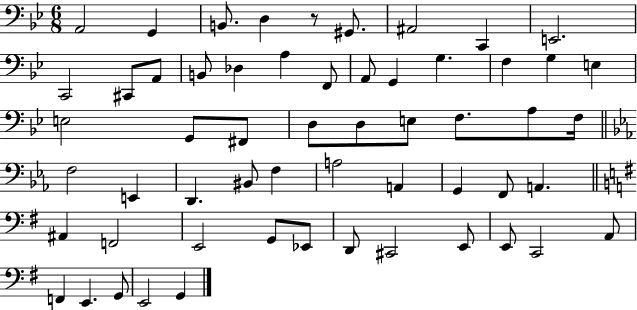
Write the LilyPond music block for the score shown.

{
  \clef bass
  \numericTimeSignature
  \time 6/8
  \key bes \major
  a,2 g,4 | b,8. d4 r8 gis,8. | ais,2 c,4 | e,2. | \break c,2 cis,8 a,8 | b,8 des4 a4 f,8 | a,8 g,4 g4. | f4 g4 e4 | \break e2 g,8 fis,8 | d8 d8 e8 f8. a8 f16 | \bar "||" \break \key c \minor f2 e,4 | d,4. bis,8 f4 | a2 a,4 | g,4 f,8 a,4. | \break \bar "||" \break \key g \major ais,4 f,2 | e,2 g,8 ees,8 | d,8 cis,2 e,8 | e,8 c,2 a,8 | \break f,4 e,4. g,8 | e,2 g,4 | \bar "|."
}